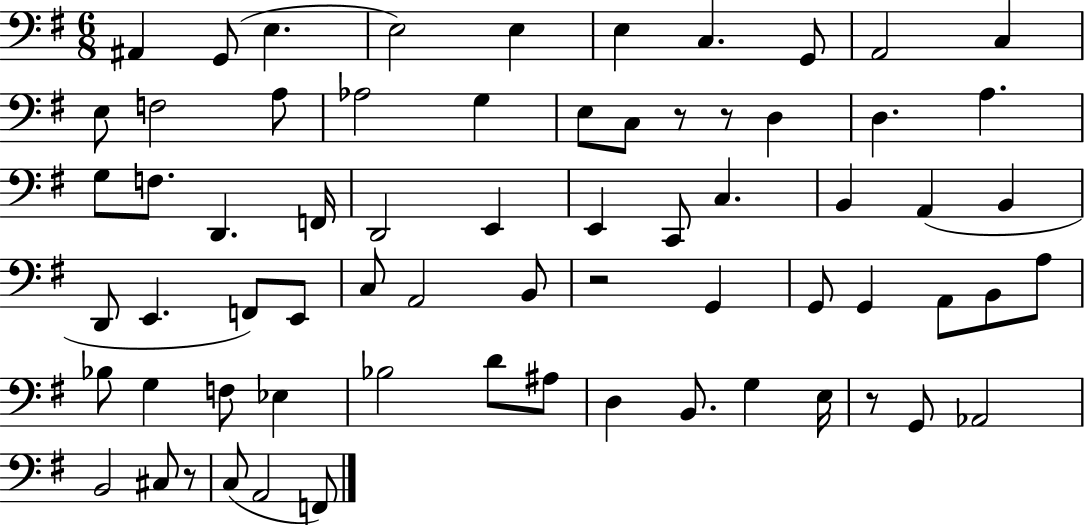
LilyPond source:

{
  \clef bass
  \numericTimeSignature
  \time 6/8
  \key g \major
  ais,4 g,8( e4. | e2) e4 | e4 c4. g,8 | a,2 c4 | \break e8 f2 a8 | aes2 g4 | e8 c8 r8 r8 d4 | d4. a4. | \break g8 f8. d,4. f,16 | d,2 e,4 | e,4 c,8 c4. | b,4 a,4( b,4 | \break d,8 e,4. f,8) e,8 | c8 a,2 b,8 | r2 g,4 | g,8 g,4 a,8 b,8 a8 | \break bes8 g4 f8 ees4 | bes2 d'8 ais8 | d4 b,8. g4 e16 | r8 g,8 aes,2 | \break b,2 cis8 r8 | c8( a,2 f,8) | \bar "|."
}